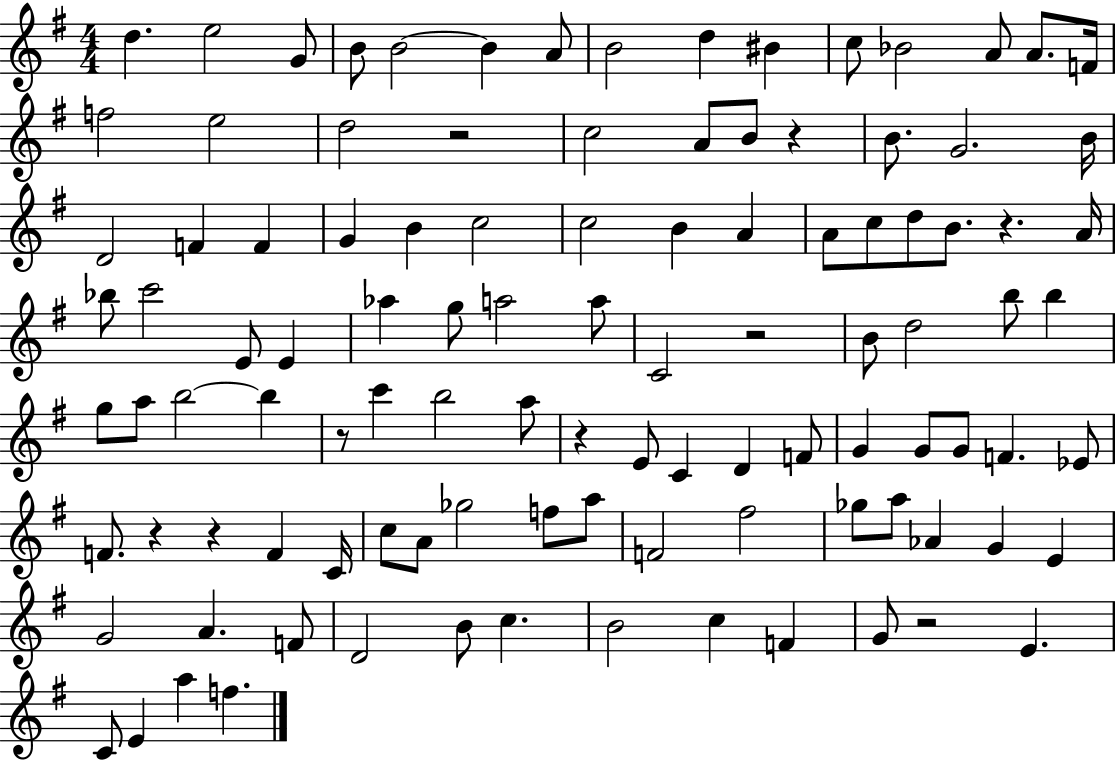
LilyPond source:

{
  \clef treble
  \numericTimeSignature
  \time 4/4
  \key g \major
  d''4. e''2 g'8 | b'8 b'2~ b'4 a'8 | b'2 d''4 bis'4 | c''8 bes'2 a'8 a'8. f'16 | \break f''2 e''2 | d''2 r2 | c''2 a'8 b'8 r4 | b'8. g'2. b'16 | \break d'2 f'4 f'4 | g'4 b'4 c''2 | c''2 b'4 a'4 | a'8 c''8 d''8 b'8. r4. a'16 | \break bes''8 c'''2 e'8 e'4 | aes''4 g''8 a''2 a''8 | c'2 r2 | b'8 d''2 b''8 b''4 | \break g''8 a''8 b''2~ b''4 | r8 c'''4 b''2 a''8 | r4 e'8 c'4 d'4 f'8 | g'4 g'8 g'8 f'4. ees'8 | \break f'8. r4 r4 f'4 c'16 | c''8 a'8 ges''2 f''8 a''8 | f'2 fis''2 | ges''8 a''8 aes'4 g'4 e'4 | \break g'2 a'4. f'8 | d'2 b'8 c''4. | b'2 c''4 f'4 | g'8 r2 e'4. | \break c'8 e'4 a''4 f''4. | \bar "|."
}